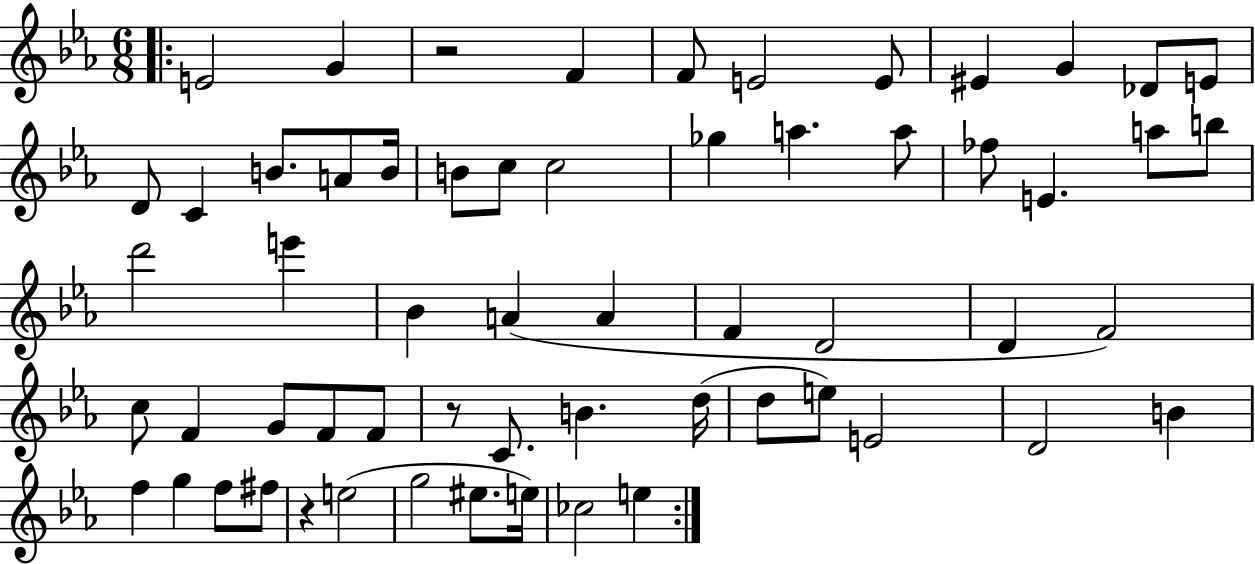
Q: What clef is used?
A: treble